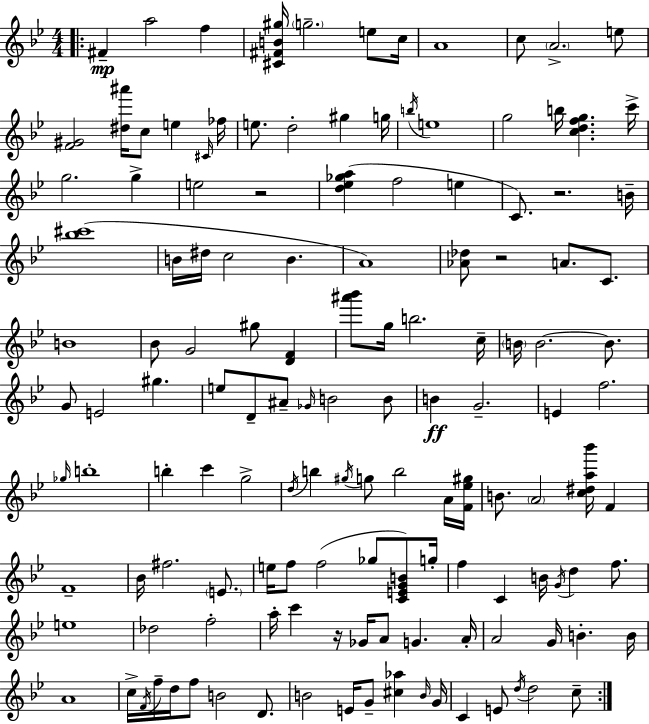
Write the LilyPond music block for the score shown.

{
  \clef treble
  \numericTimeSignature
  \time 4/4
  \key g \minor
  \repeat volta 2 { \bar ".|:" fis'4--\mp a''2 f''4 | <cis' fis' b' gis''>16 \parenthesize g''2.-- e''8 c''16 | a'1 | c''8 \parenthesize a'2.-> e''8 | \break <f' gis'>2 <dis'' ais'''>16 c''8 e''4 \grace { cis'16 } fes''16 | e''8. d''2-. gis''4 g''16 | \acciaccatura { b''16 } e''1 | g''2 b''16 <c'' d'' f'' g''>4. c'''16-> | \break g''2. g''4-> | e''2 r2 | <d'' ees'' ges'' a''>4( f''2 e''4 | c'8.) r2. b'16-- | \break <bes'' cis'''>1( | b'16 dis''16 c''2 b'4. | a'1) | <aes' des''>8 r2 a'8. c'8. | \break b'1 | bes'8 g'2 gis''8 <d' f'>4 | <ais''' bes'''>8 g''16 b''2. c''16-- | \parenthesize b'16 b'2.~ b'8. | \break g'8 e'2 gis''4. | e''8 d'8-- ais'8-- \grace { ges'16 } b'2 b'8 | b'4\ff g'2.-- | e'4 f''2. | \break \grace { ges''16 } b''1-. | b''4-. c'''4 g''2-> | \acciaccatura { d''16 } b''4 \acciaccatura { gis''16 } g''8 b''2 a'16 <f' ees'' gis''>16 | b'8. \parenthesize a'2 <c'' dis'' a'' bes'''>16 f'4 | \break f'1-- | bes'16 fis''2. \parenthesize e'8. | e''16 f''8 f''2( ges''8 <c' e' g' b'>8) g''16-. | f''4 c'4 b'16 \acciaccatura { g'16 } d''4 f''8. | \break e''1 | des''2 f''2-. | a''16-. c'''4 r16 ges'16 a'8 g'4. a'16-. | a'2 g'16 b'4.-. b'16 | \break a'1 | c''16-> \acciaccatura { f'16 } f''16-- d''16 f''8 b'2 d'8. | b'2 e'16 g'8-- <cis'' aes''>4 \grace { b'16 } g'16 | c'4 e'8 \acciaccatura { d''16 } d''2 c''8-- | \break }
}